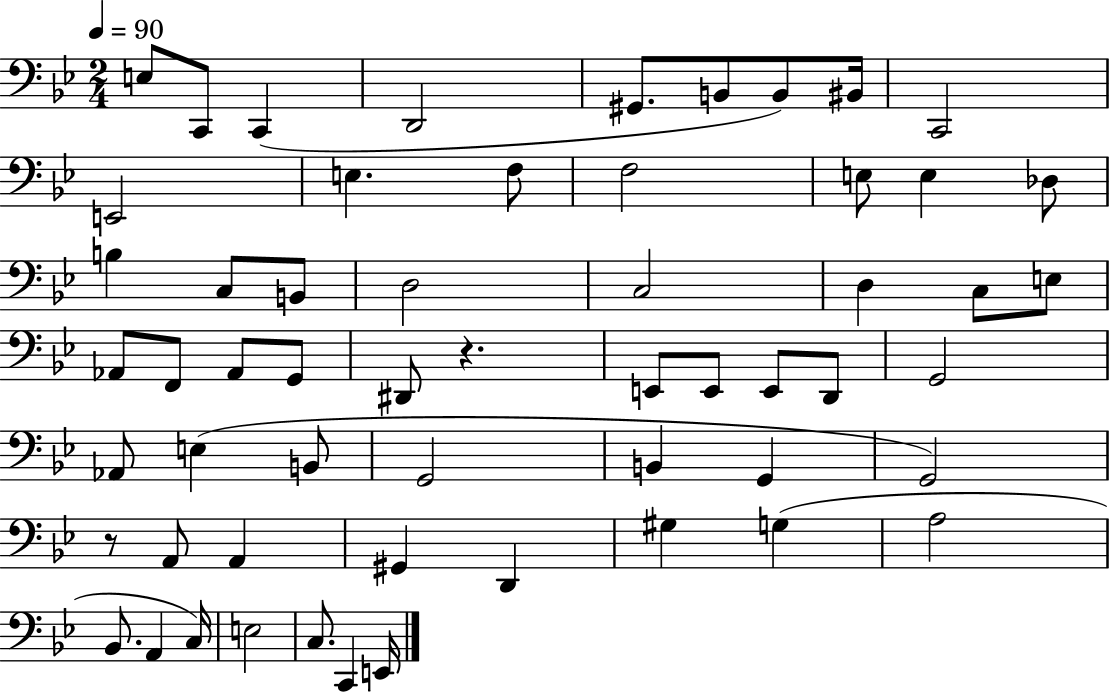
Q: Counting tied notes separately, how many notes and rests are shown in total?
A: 57